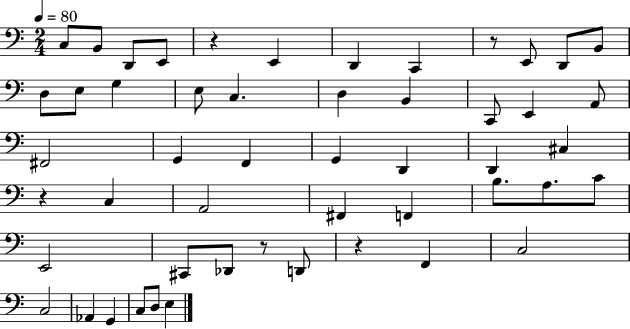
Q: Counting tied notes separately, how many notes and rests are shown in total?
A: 51